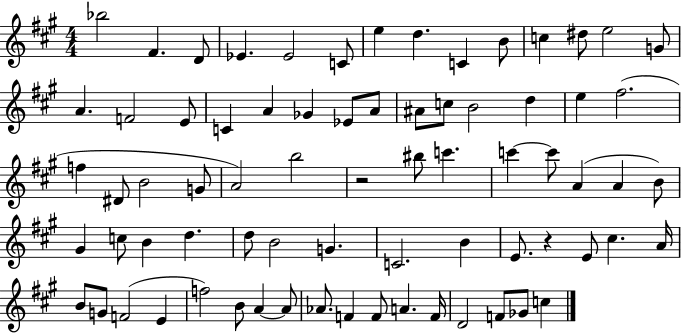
Bb5/h F#4/q. D4/e Eb4/q. Eb4/h C4/e E5/q D5/q. C4/q B4/e C5/q D#5/e E5/h G4/e A4/q. F4/h E4/e C4/q A4/q Gb4/q Eb4/e A4/e A#4/e C5/e B4/h D5/q E5/q F#5/h. F5/q D#4/e B4/h G4/e A4/h B5/h R/h B#5/e C6/q. C6/q C6/e A4/q A4/q B4/e G#4/q C5/e B4/q D5/q. D5/e B4/h G4/q. C4/h. B4/q E4/e. R/q E4/e C#5/q. A4/s B4/e G4/e F4/h E4/q F5/h B4/e A4/q A4/e Ab4/e. F4/q F4/e A4/q. F4/s D4/h F4/e Gb4/e C5/q